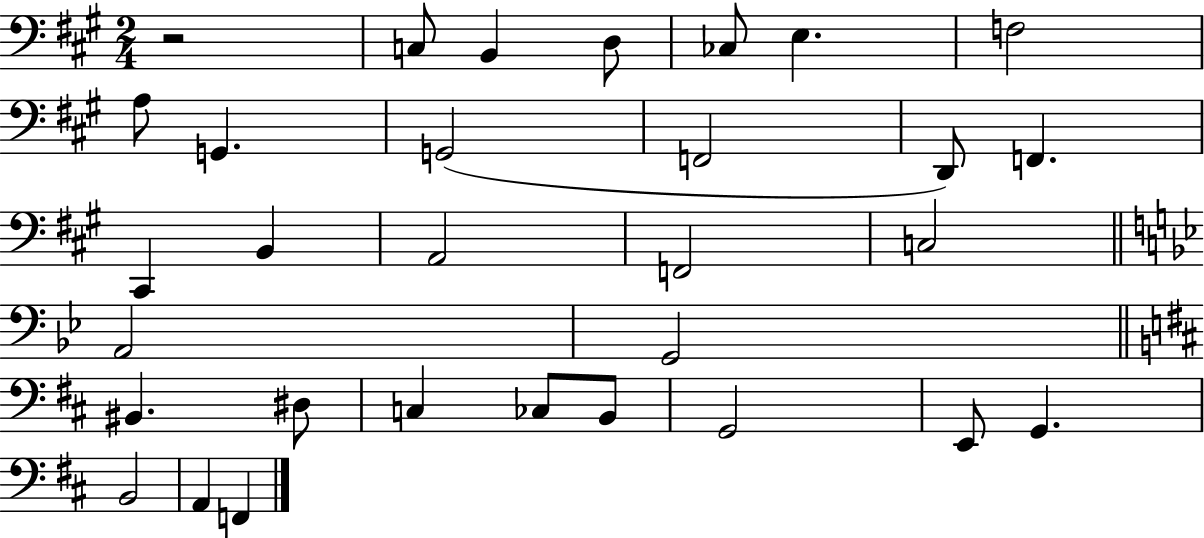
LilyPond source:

{
  \clef bass
  \numericTimeSignature
  \time 2/4
  \key a \major
  r2 | c8 b,4 d8 | ces8 e4. | f2 | \break a8 g,4. | g,2( | f,2 | d,8) f,4. | \break cis,4 b,4 | a,2 | f,2 | c2 | \break \bar "||" \break \key bes \major a,2 | g,2 | \bar "||" \break \key d \major bis,4. dis8 | c4 ces8 b,8 | g,2 | e,8 g,4. | \break b,2 | a,4 f,4 | \bar "|."
}